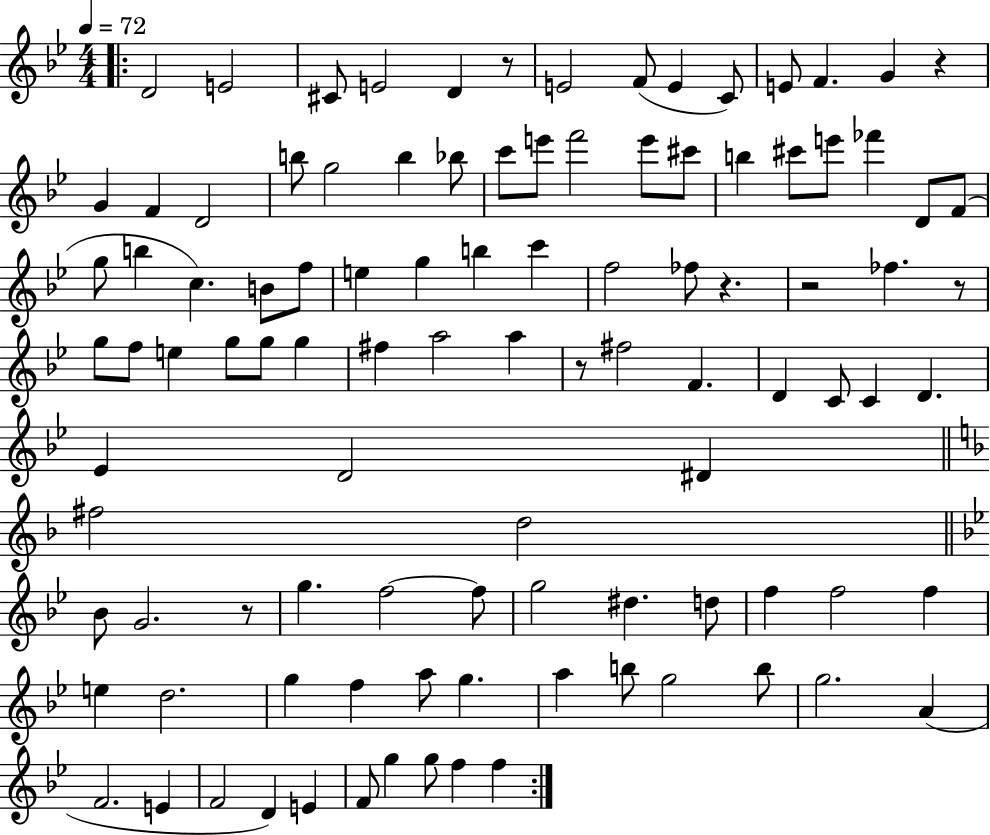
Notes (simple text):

D4/h E4/h C#4/e E4/h D4/q R/e E4/h F4/e E4/q C4/e E4/e F4/q. G4/q R/q G4/q F4/q D4/h B5/e G5/h B5/q Bb5/e C6/e E6/e F6/h E6/e C#6/e B5/q C#6/e E6/e Fb6/q D4/e F4/e G5/e B5/q C5/q. B4/e F5/e E5/q G5/q B5/q C6/q F5/h Fb5/e R/q. R/h Fb5/q. R/e G5/e F5/e E5/q G5/e G5/e G5/q F#5/q A5/h A5/q R/e F#5/h F4/q. D4/q C4/e C4/q D4/q. Eb4/q D4/h D#4/q F#5/h D5/h Bb4/e G4/h. R/e G5/q. F5/h F5/e G5/h D#5/q. D5/e F5/q F5/h F5/q E5/q D5/h. G5/q F5/q A5/e G5/q. A5/q B5/e G5/h B5/e G5/h. A4/q F4/h. E4/q F4/h D4/q E4/q F4/e G5/q G5/e F5/q F5/q